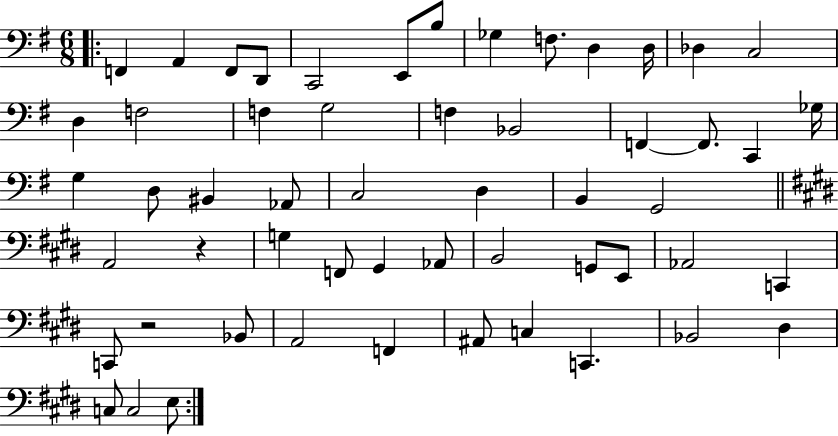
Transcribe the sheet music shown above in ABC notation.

X:1
T:
M:6/8
L:1/8
K:G clef=bass
|: =F,,2 A,,2 =F,, D,, | C,,4 E,, B, | _G,2 =F,3/2 D,2 D,/2 | _D,2 C,4 |
D,2 =F,4 | =F,2 G,4 | =F,2 _B,,4 | =F,,2- =F,,3/2 C,,2 _G,/2 |
G,2 D, ^B,,2 _A,, | C,4 D,2 | B,,2 G,,4 ||
K:E clef=bass
A,,4 z2 | =G,2 =F,, ^G,,2 _A,, | B,,4 =G,, E,, | _A,,4 =C,,2 |
=C,, z4 _B,, | A,,4 =F,,2 | ^A,, =C,2 =C,,3 | _B,,4 D,2 |
=C, =C,4 E, :|